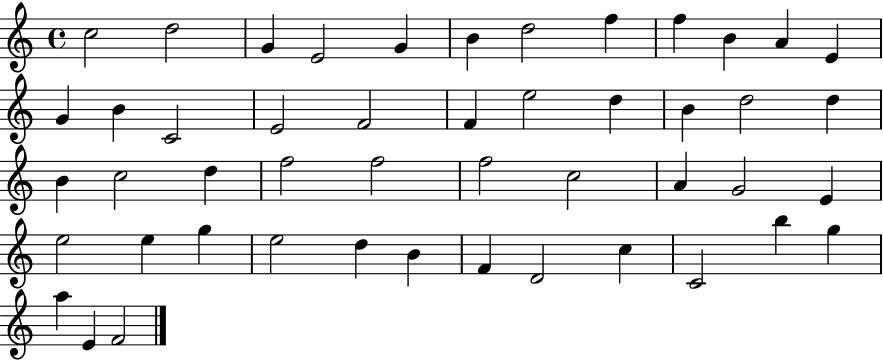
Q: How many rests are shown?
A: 0